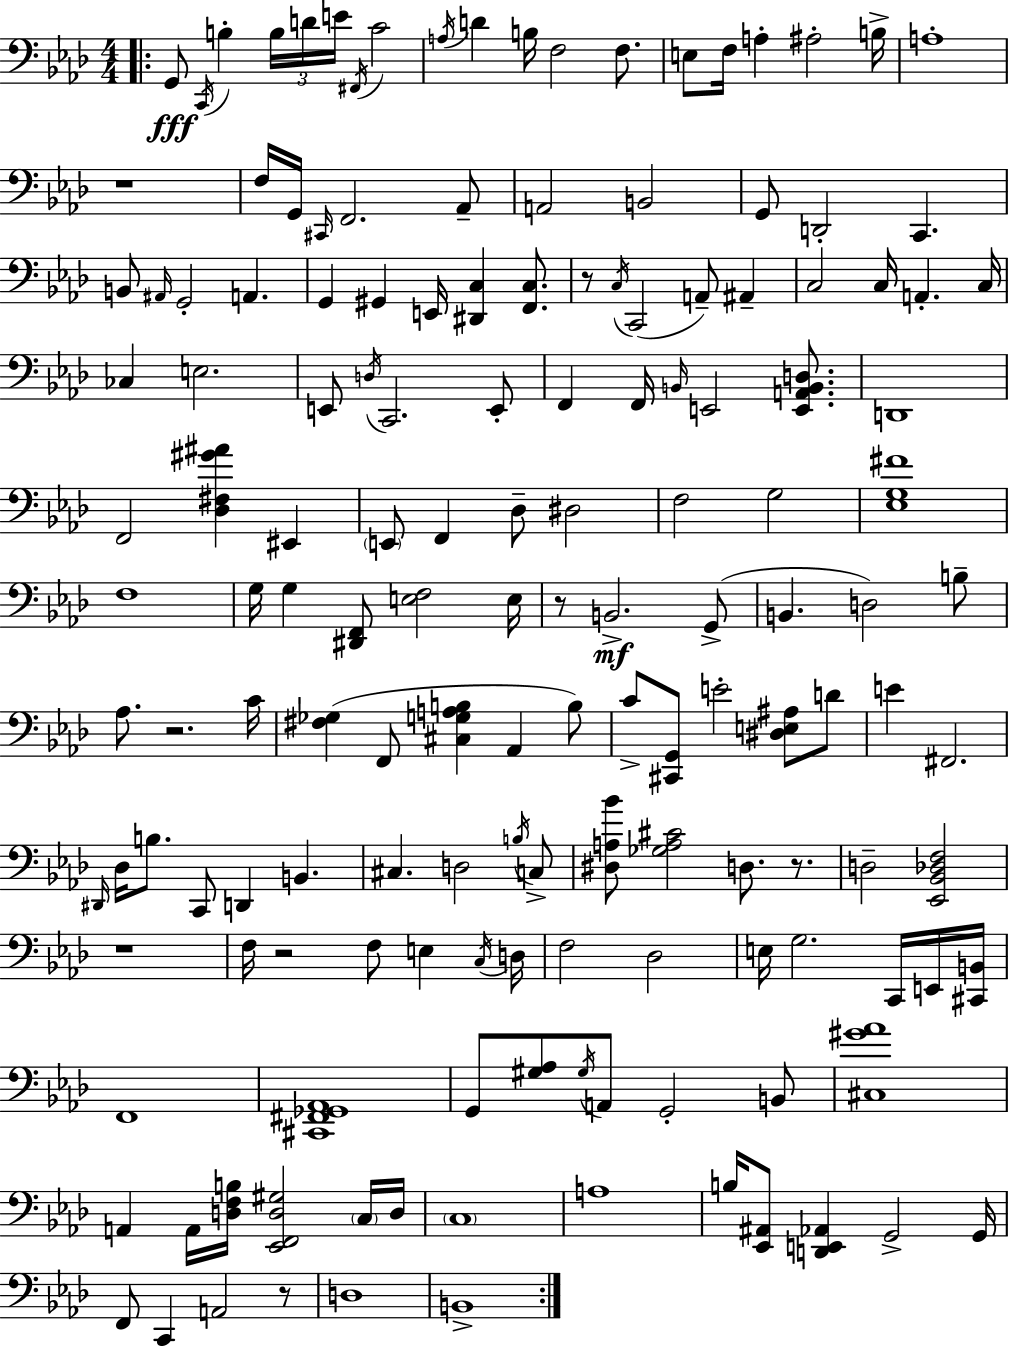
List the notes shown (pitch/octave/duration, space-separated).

G2/e {C2/s} B3/q 3(B3/s D4/s E4/s) {F#2/s} C4/h {A3/s} D4/q B3/s F3/h F3/e. E3/e F3/s A3/q A#3/h B3/s A3/w R/w F3/s G2/s {C#2/s} F2/h. Ab2/e A2/h B2/h G2/e D2/h C2/q. B2/e {A#2/s} G2/h A2/q. G2/q G#2/q E2/s [D#2,C3]/q [F2,C3]/e. R/e {C3/s} C2/h A2/e A#2/q C3/h C3/s A2/q. C3/s Cb3/q E3/h. E2/e {D3/s} C2/h. E2/e F2/q F2/s {B2/s} E2/h [E2,A2,B2,D3]/e. D2/w F2/h [Db3,F#3,G#4,A#4]/q E#2/q E2/e F2/q Db3/e D#3/h F3/h G3/h [Eb3,G3,F#4]/w F3/w G3/s G3/q [D#2,F2]/e [E3,F3]/h E3/s R/e B2/h. G2/e B2/q. D3/h B3/e Ab3/e. R/h. C4/s [F#3,Gb3]/q F2/e [C#3,G3,A3,B3]/q Ab2/q B3/e C4/e [C#2,G2]/e E4/h [D#3,E3,A#3]/e D4/e E4/q F#2/h. {D#2/s} Db3/s B3/e. C2/e D2/q B2/q. C#3/q. D3/h {B3/s} C3/e [D#3,A3,Bb4]/e [Gb3,A3,C#4]/h D3/e. R/e. D3/h [Eb2,Bb2,Db3,F3]/h R/w F3/s R/h F3/e E3/q {C3/s} D3/s F3/h Db3/h E3/s G3/h. C2/s E2/s [C#2,B2]/s F2/w [C#2,F#2,Gb2,Ab2]/w G2/e [G#3,Ab3]/e {G#3/s} A2/e G2/h B2/e [C#3,G#4,Ab4]/w A2/q A2/s [D3,F3,B3]/s [Eb2,F2,D3,G#3]/h C3/s D3/s C3/w A3/w B3/s [Eb2,A#2]/e [D2,E2,Ab2]/q G2/h G2/s F2/e C2/q A2/h R/e D3/w B2/w